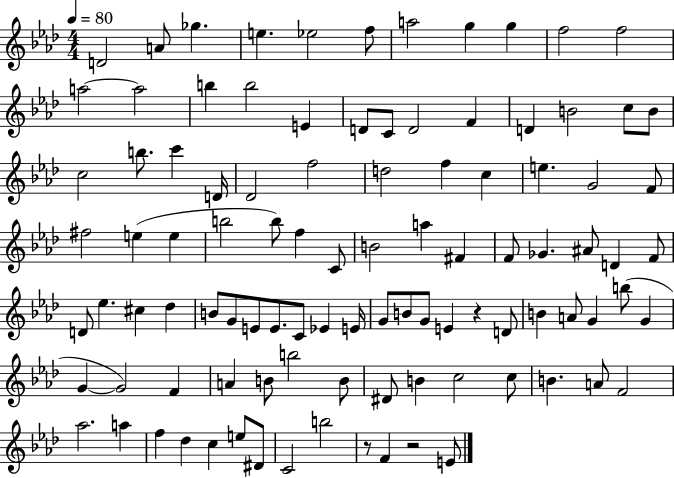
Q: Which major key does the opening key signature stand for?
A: Ab major